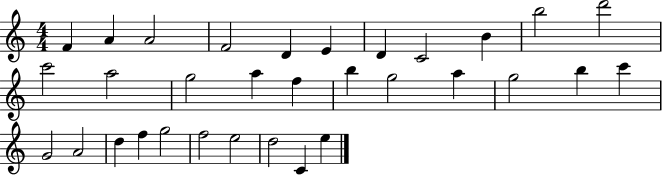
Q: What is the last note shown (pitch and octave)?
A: E5